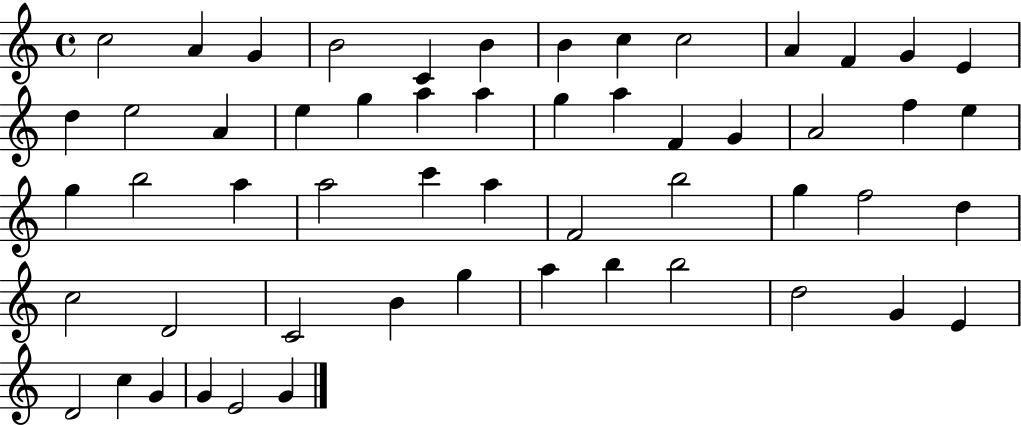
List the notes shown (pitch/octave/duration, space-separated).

C5/h A4/q G4/q B4/h C4/q B4/q B4/q C5/q C5/h A4/q F4/q G4/q E4/q D5/q E5/h A4/q E5/q G5/q A5/q A5/q G5/q A5/q F4/q G4/q A4/h F5/q E5/q G5/q B5/h A5/q A5/h C6/q A5/q F4/h B5/h G5/q F5/h D5/q C5/h D4/h C4/h B4/q G5/q A5/q B5/q B5/h D5/h G4/q E4/q D4/h C5/q G4/q G4/q E4/h G4/q